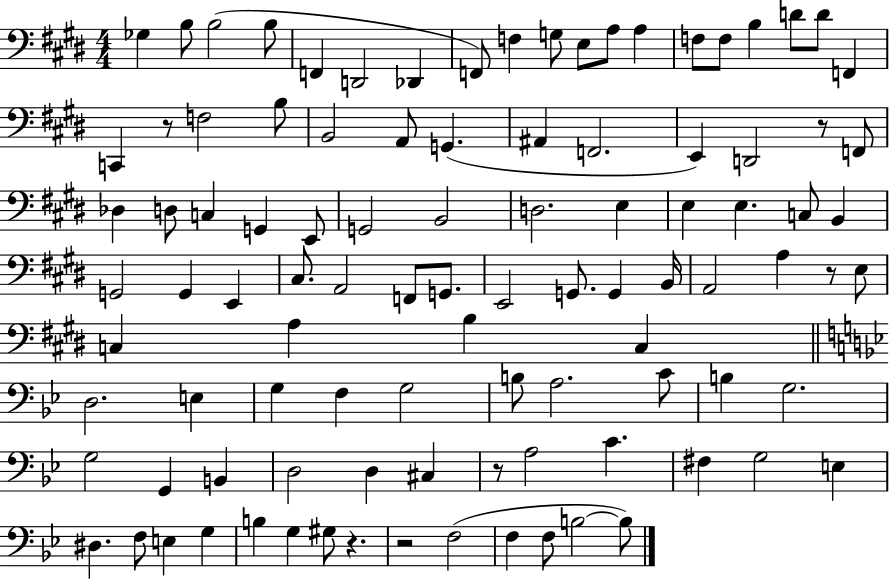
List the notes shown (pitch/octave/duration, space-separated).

Gb3/q B3/e B3/h B3/e F2/q D2/h Db2/q F2/e F3/q G3/e E3/e A3/e A3/q F3/e F3/e B3/q D4/e D4/e F2/q C2/q R/e F3/h B3/e B2/h A2/e G2/q. A#2/q F2/h. E2/q D2/h R/e F2/e Db3/q D3/e C3/q G2/q E2/e G2/h B2/h D3/h. E3/q E3/q E3/q. C3/e B2/q G2/h G2/q E2/q C#3/e. A2/h F2/e G2/e. E2/h G2/e. G2/q B2/s A2/h A3/q R/e E3/e C3/q A3/q B3/q C3/q D3/h. E3/q G3/q F3/q G3/h B3/e A3/h. C4/e B3/q G3/h. G3/h G2/q B2/q D3/h D3/q C#3/q R/e A3/h C4/q. F#3/q G3/h E3/q D#3/q. F3/e E3/q G3/q B3/q G3/q G#3/e R/q. R/h F3/h F3/q F3/e B3/h B3/e